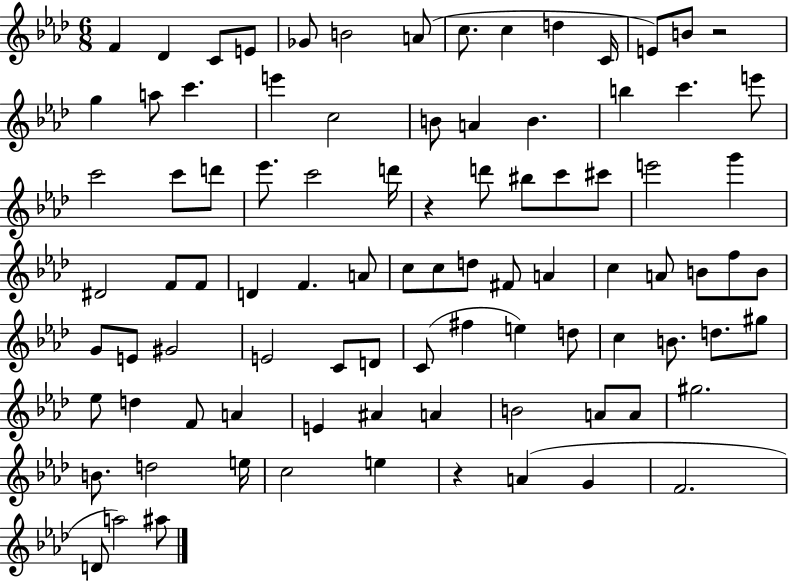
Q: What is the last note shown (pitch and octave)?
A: A#5